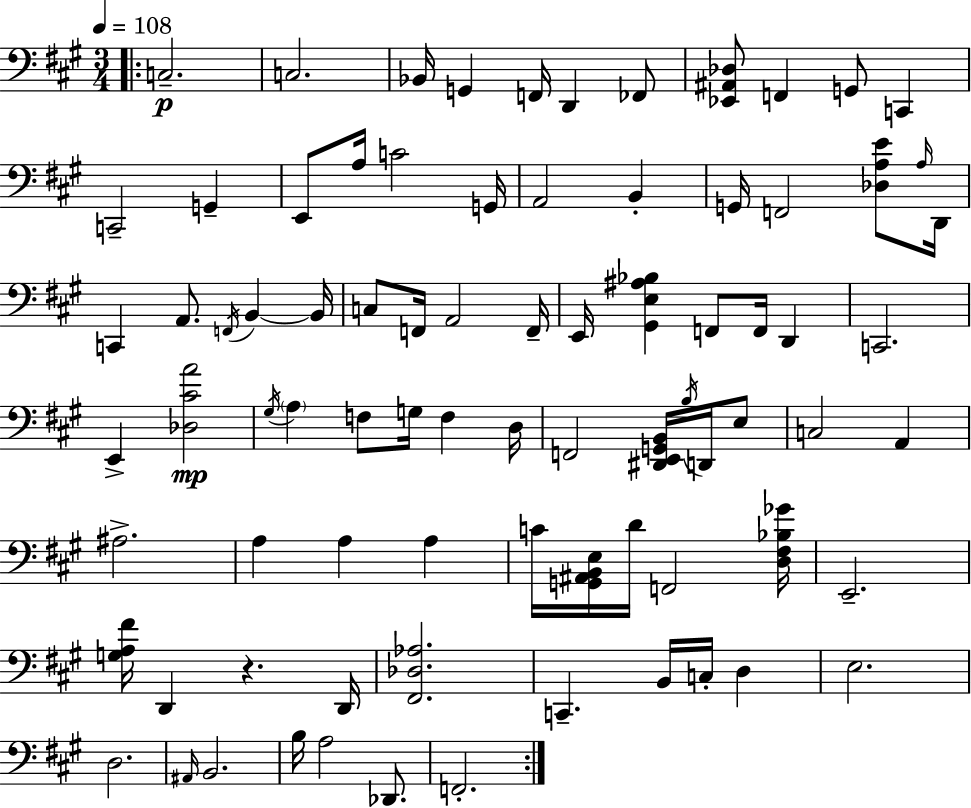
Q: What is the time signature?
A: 3/4